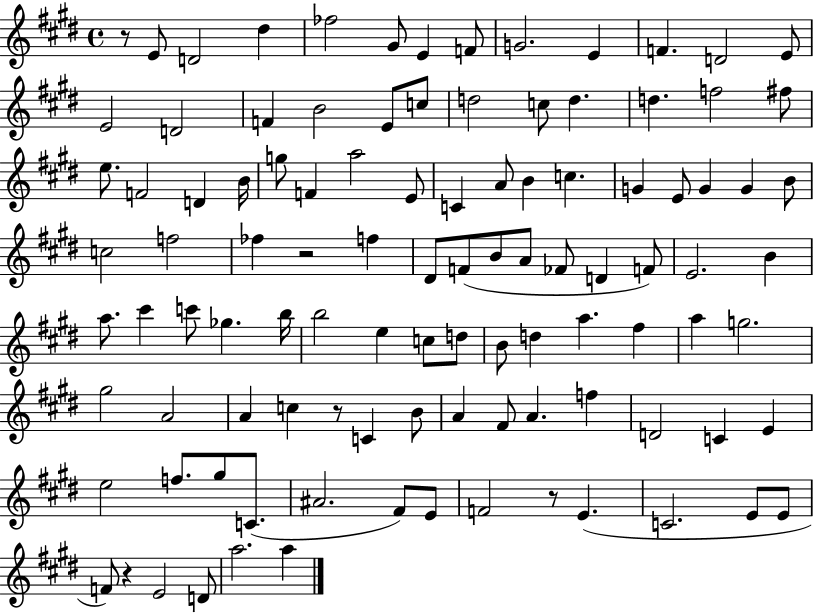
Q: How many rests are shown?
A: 5